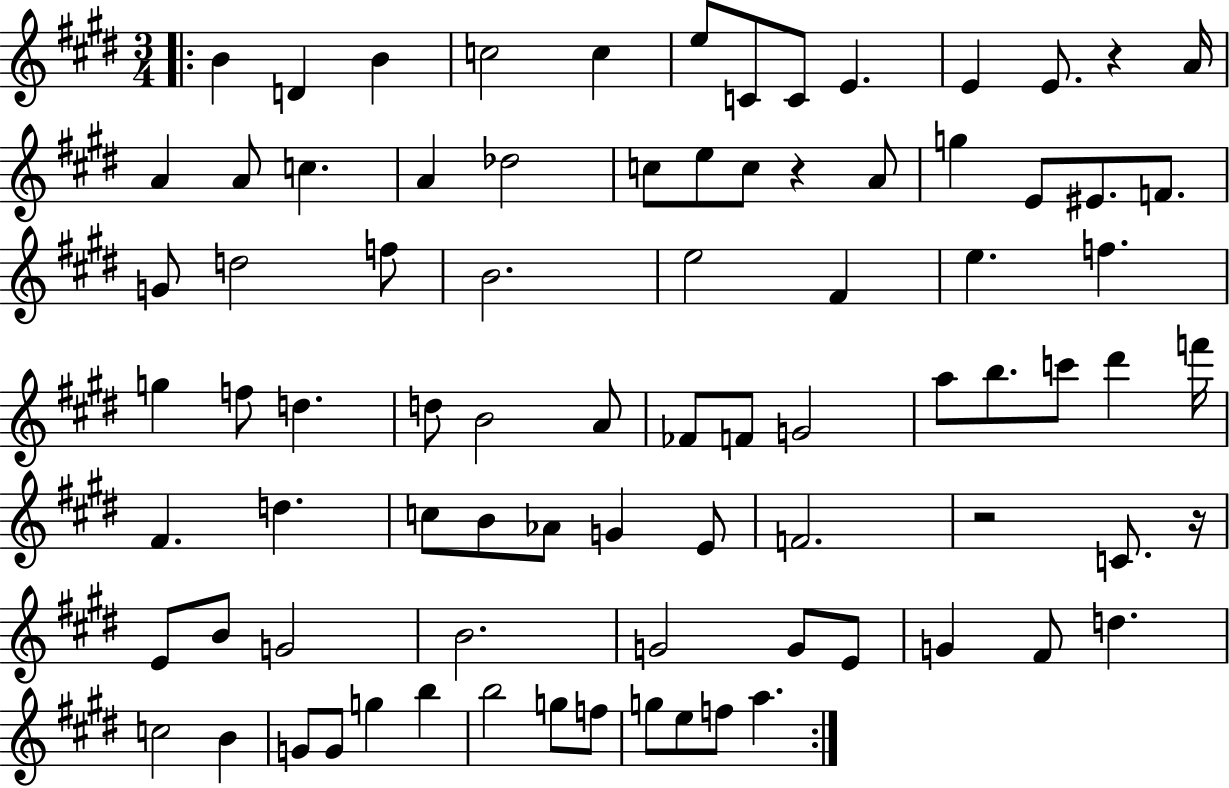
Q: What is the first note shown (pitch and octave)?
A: B4